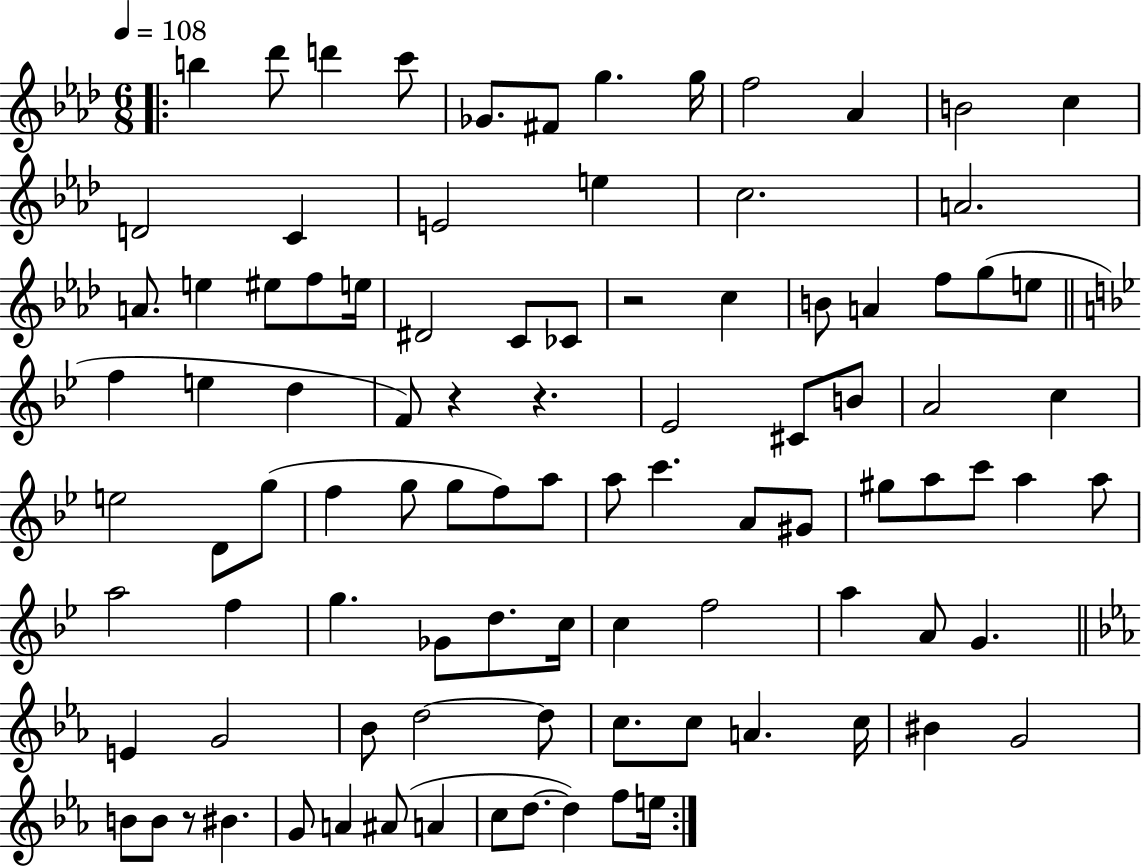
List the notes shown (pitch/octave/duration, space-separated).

B5/q Db6/e D6/q C6/e Gb4/e. F#4/e G5/q. G5/s F5/h Ab4/q B4/h C5/q D4/h C4/q E4/h E5/q C5/h. A4/h. A4/e. E5/q E#5/e F5/e E5/s D#4/h C4/e Cb4/e R/h C5/q B4/e A4/q F5/e G5/e E5/e F5/q E5/q D5/q F4/e R/q R/q. Eb4/h C#4/e B4/e A4/h C5/q E5/h D4/e G5/e F5/q G5/e G5/e F5/e A5/e A5/e C6/q. A4/e G#4/e G#5/e A5/e C6/e A5/q A5/e A5/h F5/q G5/q. Gb4/e D5/e. C5/s C5/q F5/h A5/q A4/e G4/q. E4/q G4/h Bb4/e D5/h D5/e C5/e. C5/e A4/q. C5/s B#4/q G4/h B4/e B4/e R/e B#4/q. G4/e A4/q A#4/e A4/q C5/e D5/e. D5/q F5/e E5/s